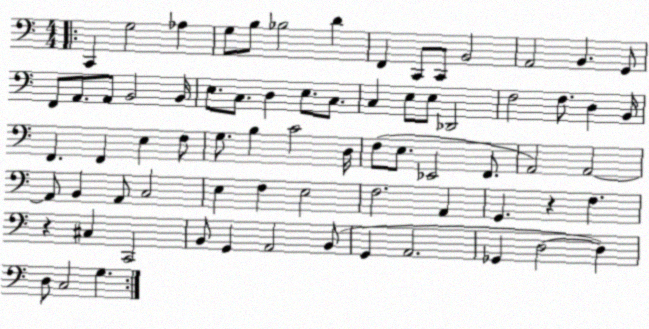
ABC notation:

X:1
T:
M:4/4
L:1/8
K:C clef=bass
|: C,,2 G,4 _A,2 | G, B, _B,4 D2 | F,,2 C,, C,, B,,4 | A,,4 B,,3 G,, |
F,, A,,3/2 A,, B,,4 B,,/2 | E,3/2 C,3/2 D,2 E,3/2 C,3/2 | C,2 E, E, _D,,4 | F,4 F,3/2 D,2 B,,/2 |
F,,3 F,,2 E,2 F, | G,3/2 B,2 C4 D,/2 | (F, E,3/2 _E,,4 F,,3/2 | A,,4) A,,4- |
A,, B,,2 A,, C,4 | E,2 F,2 E,4 | F,6 A,,2 | G,,3 z2 F,3 |
z2 ^C,2 =C,,4 | B,, G,,2 A,,4 (B,, | G,,2 A,,6 | _G,,2 D,4- D,2) |
D, C,4 G,3 :|